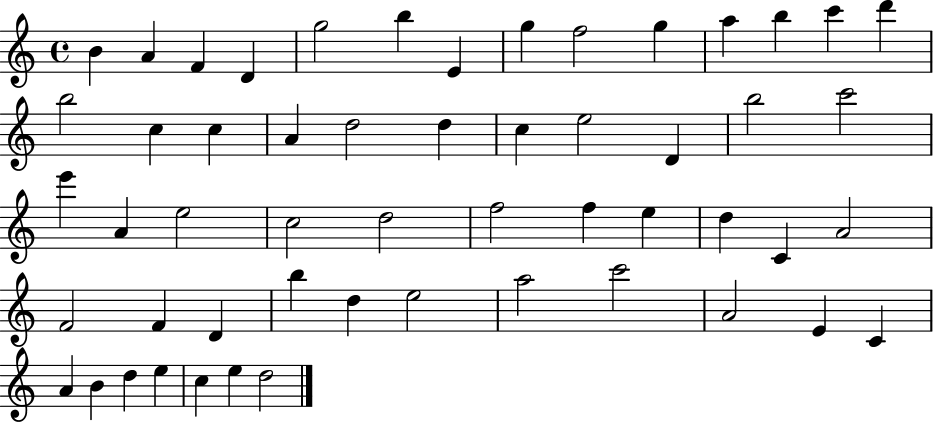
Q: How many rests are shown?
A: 0